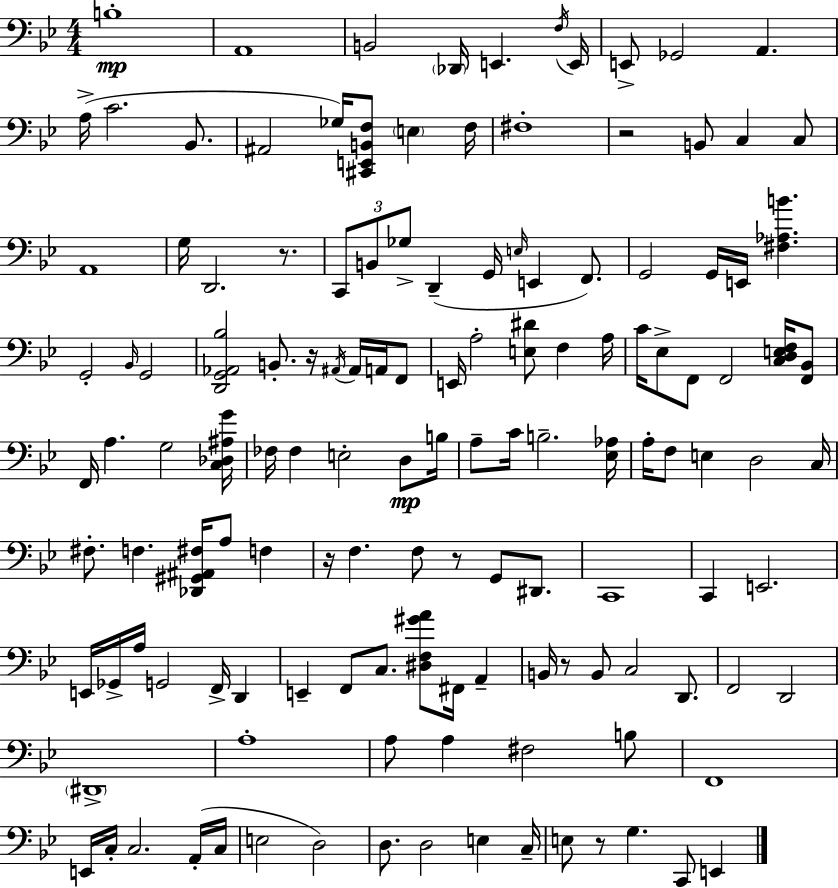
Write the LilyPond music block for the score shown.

{
  \clef bass
  \numericTimeSignature
  \time 4/4
  \key bes \major
  b1-.\mp | a,1 | b,2 \parenthesize des,16 e,4. \acciaccatura { f16 } e,16 | e,8-> ges,2 a,4. | \break a16->( c'2. bes,8. | ais,2 ges16) <cis, e, b, f>8 \parenthesize e4 f16 | fis1-. | r2 b,8 c4 c8 | \break a,1 | g16 d,2. r8. | \tuplet 3/2 { c,8 b,8 ges8-> } d,4--( g,16 \grace { e16 } e,4 f,8.) | g,2 g,16 e,16 <fis aes b'>4. | \break g,2-. \grace { bes,16 } g,2 | <d, g, aes, bes>2 b,8.-. r16 \acciaccatura { ais,16 } ais,16 a,16 f,8 | e,16 a2-. <e dis'>8 f4 a16 | c'16 ees8-> f,8 f,2 <c d e f>16 <f, bes,>8 | \break f,16 a4. g2 <c des ais g'>16 | fes16 fes4 e2-. d8\mp b16 | a8-- c'16 b2.-- <ees aes>16 | a16-. f8 e4 d2 c16 | \break fis8.-. f4. <des, gis, ais, fis>16 a8 f4 | r16 f4. f8 r8 g,8 dis,8. | c,1 | c,4 e,2. | \break e,16 ges,16-> a16 g,2 f,16-> d,4 | e,4-- f,8 c8. <dis f gis' a'>8 fis,16 a,4-- | b,16 r8 b,8 c2 d,8. | f,2 d,2 | \break \parenthesize dis,1-> | a1-. | a8 a4 fis2 b8 | f,1 | \break e,16 c16-. c2. a,16-.( c16 | e2 d2) | d8. d2 e4 c16-- | e8 r8 g4. c,8 e,4 | \break \bar "|."
}